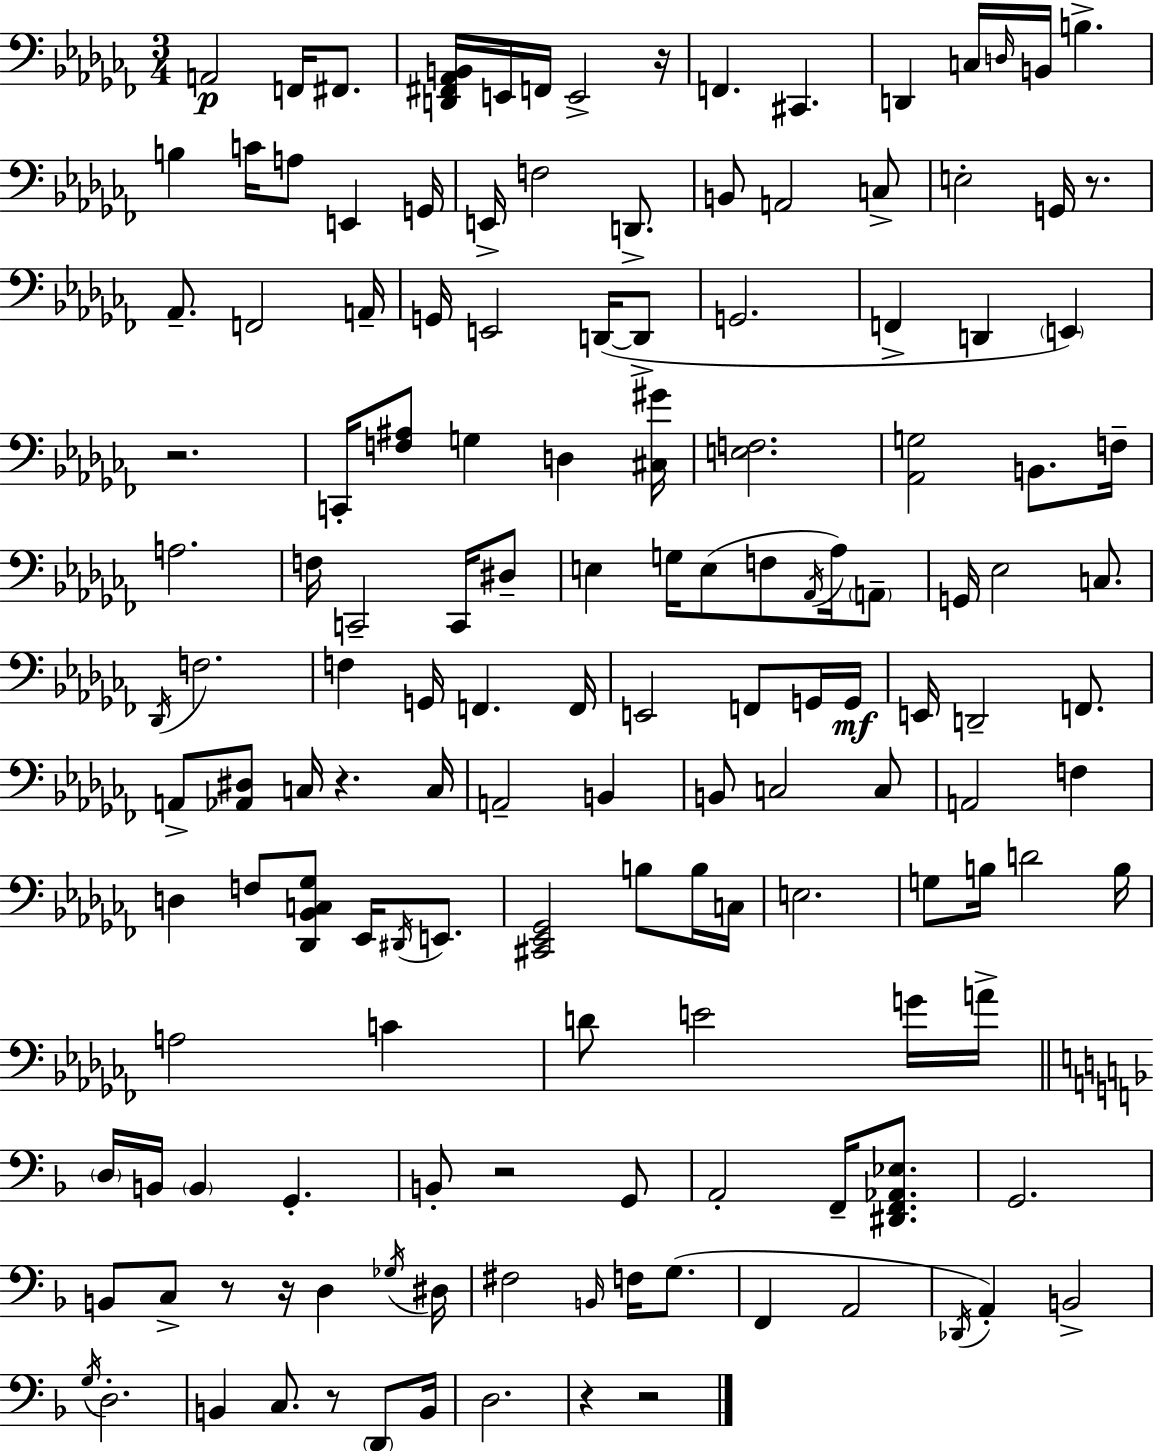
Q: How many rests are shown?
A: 10